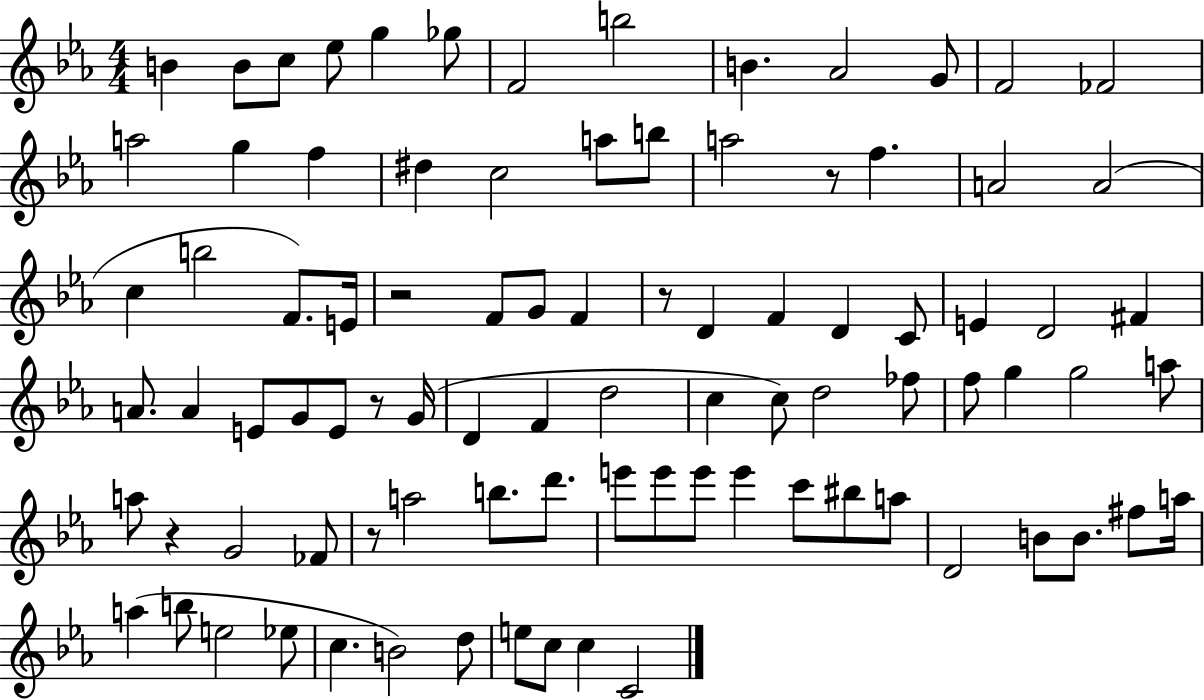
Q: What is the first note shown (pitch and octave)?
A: B4